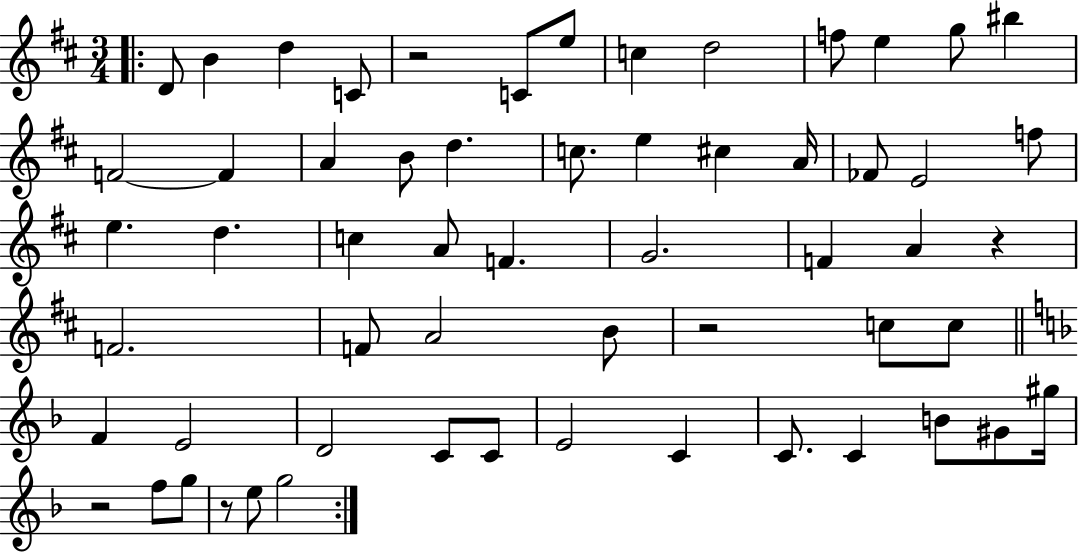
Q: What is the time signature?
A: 3/4